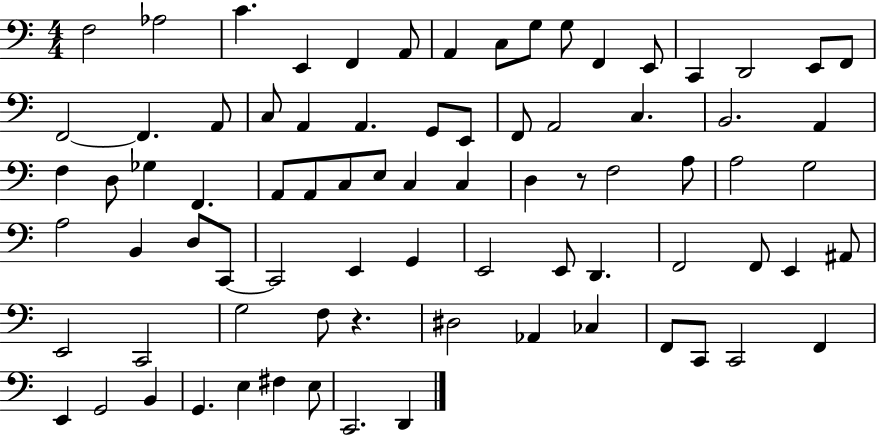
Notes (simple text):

F3/h Ab3/h C4/q. E2/q F2/q A2/e A2/q C3/e G3/e G3/e F2/q E2/e C2/q D2/h E2/e F2/e F2/h F2/q. A2/e C3/e A2/q A2/q. G2/e E2/e F2/e A2/h C3/q. B2/h. A2/q F3/q D3/e Gb3/q F2/q. A2/e A2/e C3/e E3/e C3/q C3/q D3/q R/e F3/h A3/e A3/h G3/h A3/h B2/q D3/e C2/e C2/h E2/q G2/q E2/h E2/e D2/q. F2/h F2/e E2/q A#2/e E2/h C2/h G3/h F3/e R/q. D#3/h Ab2/q Cb3/q F2/e C2/e C2/h F2/q E2/q G2/h B2/q G2/q. E3/q F#3/q E3/e C2/h. D2/q